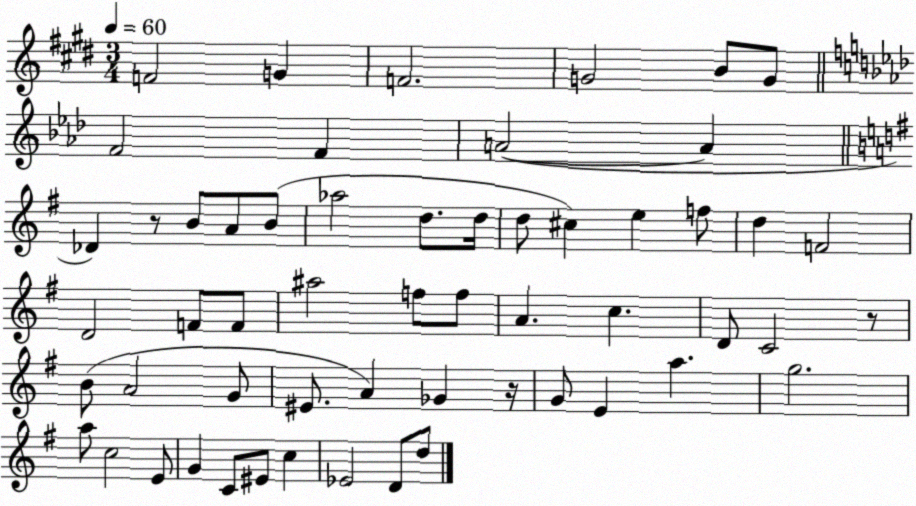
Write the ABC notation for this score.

X:1
T:
M:3/4
L:1/8
Q:1/4=60
K:E
=F4 =G2 | =F6 | =G4 B =G ||
K:Ab
F4 F2 | (=A4- =A2 ||
K:G
_D2) z B A (B | _a4 d3/2 d/2 | d ^c2) e2 =f | d2 =F4 |
D4 =F =F | ^a4 =f =f | A3 c3 | D C4 z |
(B A4 G | ^E3/2 A2) _G2 z/2 | G E2 a3 | g6 |
a c4 E | G2 C ^E c2 | _E4 D d |]